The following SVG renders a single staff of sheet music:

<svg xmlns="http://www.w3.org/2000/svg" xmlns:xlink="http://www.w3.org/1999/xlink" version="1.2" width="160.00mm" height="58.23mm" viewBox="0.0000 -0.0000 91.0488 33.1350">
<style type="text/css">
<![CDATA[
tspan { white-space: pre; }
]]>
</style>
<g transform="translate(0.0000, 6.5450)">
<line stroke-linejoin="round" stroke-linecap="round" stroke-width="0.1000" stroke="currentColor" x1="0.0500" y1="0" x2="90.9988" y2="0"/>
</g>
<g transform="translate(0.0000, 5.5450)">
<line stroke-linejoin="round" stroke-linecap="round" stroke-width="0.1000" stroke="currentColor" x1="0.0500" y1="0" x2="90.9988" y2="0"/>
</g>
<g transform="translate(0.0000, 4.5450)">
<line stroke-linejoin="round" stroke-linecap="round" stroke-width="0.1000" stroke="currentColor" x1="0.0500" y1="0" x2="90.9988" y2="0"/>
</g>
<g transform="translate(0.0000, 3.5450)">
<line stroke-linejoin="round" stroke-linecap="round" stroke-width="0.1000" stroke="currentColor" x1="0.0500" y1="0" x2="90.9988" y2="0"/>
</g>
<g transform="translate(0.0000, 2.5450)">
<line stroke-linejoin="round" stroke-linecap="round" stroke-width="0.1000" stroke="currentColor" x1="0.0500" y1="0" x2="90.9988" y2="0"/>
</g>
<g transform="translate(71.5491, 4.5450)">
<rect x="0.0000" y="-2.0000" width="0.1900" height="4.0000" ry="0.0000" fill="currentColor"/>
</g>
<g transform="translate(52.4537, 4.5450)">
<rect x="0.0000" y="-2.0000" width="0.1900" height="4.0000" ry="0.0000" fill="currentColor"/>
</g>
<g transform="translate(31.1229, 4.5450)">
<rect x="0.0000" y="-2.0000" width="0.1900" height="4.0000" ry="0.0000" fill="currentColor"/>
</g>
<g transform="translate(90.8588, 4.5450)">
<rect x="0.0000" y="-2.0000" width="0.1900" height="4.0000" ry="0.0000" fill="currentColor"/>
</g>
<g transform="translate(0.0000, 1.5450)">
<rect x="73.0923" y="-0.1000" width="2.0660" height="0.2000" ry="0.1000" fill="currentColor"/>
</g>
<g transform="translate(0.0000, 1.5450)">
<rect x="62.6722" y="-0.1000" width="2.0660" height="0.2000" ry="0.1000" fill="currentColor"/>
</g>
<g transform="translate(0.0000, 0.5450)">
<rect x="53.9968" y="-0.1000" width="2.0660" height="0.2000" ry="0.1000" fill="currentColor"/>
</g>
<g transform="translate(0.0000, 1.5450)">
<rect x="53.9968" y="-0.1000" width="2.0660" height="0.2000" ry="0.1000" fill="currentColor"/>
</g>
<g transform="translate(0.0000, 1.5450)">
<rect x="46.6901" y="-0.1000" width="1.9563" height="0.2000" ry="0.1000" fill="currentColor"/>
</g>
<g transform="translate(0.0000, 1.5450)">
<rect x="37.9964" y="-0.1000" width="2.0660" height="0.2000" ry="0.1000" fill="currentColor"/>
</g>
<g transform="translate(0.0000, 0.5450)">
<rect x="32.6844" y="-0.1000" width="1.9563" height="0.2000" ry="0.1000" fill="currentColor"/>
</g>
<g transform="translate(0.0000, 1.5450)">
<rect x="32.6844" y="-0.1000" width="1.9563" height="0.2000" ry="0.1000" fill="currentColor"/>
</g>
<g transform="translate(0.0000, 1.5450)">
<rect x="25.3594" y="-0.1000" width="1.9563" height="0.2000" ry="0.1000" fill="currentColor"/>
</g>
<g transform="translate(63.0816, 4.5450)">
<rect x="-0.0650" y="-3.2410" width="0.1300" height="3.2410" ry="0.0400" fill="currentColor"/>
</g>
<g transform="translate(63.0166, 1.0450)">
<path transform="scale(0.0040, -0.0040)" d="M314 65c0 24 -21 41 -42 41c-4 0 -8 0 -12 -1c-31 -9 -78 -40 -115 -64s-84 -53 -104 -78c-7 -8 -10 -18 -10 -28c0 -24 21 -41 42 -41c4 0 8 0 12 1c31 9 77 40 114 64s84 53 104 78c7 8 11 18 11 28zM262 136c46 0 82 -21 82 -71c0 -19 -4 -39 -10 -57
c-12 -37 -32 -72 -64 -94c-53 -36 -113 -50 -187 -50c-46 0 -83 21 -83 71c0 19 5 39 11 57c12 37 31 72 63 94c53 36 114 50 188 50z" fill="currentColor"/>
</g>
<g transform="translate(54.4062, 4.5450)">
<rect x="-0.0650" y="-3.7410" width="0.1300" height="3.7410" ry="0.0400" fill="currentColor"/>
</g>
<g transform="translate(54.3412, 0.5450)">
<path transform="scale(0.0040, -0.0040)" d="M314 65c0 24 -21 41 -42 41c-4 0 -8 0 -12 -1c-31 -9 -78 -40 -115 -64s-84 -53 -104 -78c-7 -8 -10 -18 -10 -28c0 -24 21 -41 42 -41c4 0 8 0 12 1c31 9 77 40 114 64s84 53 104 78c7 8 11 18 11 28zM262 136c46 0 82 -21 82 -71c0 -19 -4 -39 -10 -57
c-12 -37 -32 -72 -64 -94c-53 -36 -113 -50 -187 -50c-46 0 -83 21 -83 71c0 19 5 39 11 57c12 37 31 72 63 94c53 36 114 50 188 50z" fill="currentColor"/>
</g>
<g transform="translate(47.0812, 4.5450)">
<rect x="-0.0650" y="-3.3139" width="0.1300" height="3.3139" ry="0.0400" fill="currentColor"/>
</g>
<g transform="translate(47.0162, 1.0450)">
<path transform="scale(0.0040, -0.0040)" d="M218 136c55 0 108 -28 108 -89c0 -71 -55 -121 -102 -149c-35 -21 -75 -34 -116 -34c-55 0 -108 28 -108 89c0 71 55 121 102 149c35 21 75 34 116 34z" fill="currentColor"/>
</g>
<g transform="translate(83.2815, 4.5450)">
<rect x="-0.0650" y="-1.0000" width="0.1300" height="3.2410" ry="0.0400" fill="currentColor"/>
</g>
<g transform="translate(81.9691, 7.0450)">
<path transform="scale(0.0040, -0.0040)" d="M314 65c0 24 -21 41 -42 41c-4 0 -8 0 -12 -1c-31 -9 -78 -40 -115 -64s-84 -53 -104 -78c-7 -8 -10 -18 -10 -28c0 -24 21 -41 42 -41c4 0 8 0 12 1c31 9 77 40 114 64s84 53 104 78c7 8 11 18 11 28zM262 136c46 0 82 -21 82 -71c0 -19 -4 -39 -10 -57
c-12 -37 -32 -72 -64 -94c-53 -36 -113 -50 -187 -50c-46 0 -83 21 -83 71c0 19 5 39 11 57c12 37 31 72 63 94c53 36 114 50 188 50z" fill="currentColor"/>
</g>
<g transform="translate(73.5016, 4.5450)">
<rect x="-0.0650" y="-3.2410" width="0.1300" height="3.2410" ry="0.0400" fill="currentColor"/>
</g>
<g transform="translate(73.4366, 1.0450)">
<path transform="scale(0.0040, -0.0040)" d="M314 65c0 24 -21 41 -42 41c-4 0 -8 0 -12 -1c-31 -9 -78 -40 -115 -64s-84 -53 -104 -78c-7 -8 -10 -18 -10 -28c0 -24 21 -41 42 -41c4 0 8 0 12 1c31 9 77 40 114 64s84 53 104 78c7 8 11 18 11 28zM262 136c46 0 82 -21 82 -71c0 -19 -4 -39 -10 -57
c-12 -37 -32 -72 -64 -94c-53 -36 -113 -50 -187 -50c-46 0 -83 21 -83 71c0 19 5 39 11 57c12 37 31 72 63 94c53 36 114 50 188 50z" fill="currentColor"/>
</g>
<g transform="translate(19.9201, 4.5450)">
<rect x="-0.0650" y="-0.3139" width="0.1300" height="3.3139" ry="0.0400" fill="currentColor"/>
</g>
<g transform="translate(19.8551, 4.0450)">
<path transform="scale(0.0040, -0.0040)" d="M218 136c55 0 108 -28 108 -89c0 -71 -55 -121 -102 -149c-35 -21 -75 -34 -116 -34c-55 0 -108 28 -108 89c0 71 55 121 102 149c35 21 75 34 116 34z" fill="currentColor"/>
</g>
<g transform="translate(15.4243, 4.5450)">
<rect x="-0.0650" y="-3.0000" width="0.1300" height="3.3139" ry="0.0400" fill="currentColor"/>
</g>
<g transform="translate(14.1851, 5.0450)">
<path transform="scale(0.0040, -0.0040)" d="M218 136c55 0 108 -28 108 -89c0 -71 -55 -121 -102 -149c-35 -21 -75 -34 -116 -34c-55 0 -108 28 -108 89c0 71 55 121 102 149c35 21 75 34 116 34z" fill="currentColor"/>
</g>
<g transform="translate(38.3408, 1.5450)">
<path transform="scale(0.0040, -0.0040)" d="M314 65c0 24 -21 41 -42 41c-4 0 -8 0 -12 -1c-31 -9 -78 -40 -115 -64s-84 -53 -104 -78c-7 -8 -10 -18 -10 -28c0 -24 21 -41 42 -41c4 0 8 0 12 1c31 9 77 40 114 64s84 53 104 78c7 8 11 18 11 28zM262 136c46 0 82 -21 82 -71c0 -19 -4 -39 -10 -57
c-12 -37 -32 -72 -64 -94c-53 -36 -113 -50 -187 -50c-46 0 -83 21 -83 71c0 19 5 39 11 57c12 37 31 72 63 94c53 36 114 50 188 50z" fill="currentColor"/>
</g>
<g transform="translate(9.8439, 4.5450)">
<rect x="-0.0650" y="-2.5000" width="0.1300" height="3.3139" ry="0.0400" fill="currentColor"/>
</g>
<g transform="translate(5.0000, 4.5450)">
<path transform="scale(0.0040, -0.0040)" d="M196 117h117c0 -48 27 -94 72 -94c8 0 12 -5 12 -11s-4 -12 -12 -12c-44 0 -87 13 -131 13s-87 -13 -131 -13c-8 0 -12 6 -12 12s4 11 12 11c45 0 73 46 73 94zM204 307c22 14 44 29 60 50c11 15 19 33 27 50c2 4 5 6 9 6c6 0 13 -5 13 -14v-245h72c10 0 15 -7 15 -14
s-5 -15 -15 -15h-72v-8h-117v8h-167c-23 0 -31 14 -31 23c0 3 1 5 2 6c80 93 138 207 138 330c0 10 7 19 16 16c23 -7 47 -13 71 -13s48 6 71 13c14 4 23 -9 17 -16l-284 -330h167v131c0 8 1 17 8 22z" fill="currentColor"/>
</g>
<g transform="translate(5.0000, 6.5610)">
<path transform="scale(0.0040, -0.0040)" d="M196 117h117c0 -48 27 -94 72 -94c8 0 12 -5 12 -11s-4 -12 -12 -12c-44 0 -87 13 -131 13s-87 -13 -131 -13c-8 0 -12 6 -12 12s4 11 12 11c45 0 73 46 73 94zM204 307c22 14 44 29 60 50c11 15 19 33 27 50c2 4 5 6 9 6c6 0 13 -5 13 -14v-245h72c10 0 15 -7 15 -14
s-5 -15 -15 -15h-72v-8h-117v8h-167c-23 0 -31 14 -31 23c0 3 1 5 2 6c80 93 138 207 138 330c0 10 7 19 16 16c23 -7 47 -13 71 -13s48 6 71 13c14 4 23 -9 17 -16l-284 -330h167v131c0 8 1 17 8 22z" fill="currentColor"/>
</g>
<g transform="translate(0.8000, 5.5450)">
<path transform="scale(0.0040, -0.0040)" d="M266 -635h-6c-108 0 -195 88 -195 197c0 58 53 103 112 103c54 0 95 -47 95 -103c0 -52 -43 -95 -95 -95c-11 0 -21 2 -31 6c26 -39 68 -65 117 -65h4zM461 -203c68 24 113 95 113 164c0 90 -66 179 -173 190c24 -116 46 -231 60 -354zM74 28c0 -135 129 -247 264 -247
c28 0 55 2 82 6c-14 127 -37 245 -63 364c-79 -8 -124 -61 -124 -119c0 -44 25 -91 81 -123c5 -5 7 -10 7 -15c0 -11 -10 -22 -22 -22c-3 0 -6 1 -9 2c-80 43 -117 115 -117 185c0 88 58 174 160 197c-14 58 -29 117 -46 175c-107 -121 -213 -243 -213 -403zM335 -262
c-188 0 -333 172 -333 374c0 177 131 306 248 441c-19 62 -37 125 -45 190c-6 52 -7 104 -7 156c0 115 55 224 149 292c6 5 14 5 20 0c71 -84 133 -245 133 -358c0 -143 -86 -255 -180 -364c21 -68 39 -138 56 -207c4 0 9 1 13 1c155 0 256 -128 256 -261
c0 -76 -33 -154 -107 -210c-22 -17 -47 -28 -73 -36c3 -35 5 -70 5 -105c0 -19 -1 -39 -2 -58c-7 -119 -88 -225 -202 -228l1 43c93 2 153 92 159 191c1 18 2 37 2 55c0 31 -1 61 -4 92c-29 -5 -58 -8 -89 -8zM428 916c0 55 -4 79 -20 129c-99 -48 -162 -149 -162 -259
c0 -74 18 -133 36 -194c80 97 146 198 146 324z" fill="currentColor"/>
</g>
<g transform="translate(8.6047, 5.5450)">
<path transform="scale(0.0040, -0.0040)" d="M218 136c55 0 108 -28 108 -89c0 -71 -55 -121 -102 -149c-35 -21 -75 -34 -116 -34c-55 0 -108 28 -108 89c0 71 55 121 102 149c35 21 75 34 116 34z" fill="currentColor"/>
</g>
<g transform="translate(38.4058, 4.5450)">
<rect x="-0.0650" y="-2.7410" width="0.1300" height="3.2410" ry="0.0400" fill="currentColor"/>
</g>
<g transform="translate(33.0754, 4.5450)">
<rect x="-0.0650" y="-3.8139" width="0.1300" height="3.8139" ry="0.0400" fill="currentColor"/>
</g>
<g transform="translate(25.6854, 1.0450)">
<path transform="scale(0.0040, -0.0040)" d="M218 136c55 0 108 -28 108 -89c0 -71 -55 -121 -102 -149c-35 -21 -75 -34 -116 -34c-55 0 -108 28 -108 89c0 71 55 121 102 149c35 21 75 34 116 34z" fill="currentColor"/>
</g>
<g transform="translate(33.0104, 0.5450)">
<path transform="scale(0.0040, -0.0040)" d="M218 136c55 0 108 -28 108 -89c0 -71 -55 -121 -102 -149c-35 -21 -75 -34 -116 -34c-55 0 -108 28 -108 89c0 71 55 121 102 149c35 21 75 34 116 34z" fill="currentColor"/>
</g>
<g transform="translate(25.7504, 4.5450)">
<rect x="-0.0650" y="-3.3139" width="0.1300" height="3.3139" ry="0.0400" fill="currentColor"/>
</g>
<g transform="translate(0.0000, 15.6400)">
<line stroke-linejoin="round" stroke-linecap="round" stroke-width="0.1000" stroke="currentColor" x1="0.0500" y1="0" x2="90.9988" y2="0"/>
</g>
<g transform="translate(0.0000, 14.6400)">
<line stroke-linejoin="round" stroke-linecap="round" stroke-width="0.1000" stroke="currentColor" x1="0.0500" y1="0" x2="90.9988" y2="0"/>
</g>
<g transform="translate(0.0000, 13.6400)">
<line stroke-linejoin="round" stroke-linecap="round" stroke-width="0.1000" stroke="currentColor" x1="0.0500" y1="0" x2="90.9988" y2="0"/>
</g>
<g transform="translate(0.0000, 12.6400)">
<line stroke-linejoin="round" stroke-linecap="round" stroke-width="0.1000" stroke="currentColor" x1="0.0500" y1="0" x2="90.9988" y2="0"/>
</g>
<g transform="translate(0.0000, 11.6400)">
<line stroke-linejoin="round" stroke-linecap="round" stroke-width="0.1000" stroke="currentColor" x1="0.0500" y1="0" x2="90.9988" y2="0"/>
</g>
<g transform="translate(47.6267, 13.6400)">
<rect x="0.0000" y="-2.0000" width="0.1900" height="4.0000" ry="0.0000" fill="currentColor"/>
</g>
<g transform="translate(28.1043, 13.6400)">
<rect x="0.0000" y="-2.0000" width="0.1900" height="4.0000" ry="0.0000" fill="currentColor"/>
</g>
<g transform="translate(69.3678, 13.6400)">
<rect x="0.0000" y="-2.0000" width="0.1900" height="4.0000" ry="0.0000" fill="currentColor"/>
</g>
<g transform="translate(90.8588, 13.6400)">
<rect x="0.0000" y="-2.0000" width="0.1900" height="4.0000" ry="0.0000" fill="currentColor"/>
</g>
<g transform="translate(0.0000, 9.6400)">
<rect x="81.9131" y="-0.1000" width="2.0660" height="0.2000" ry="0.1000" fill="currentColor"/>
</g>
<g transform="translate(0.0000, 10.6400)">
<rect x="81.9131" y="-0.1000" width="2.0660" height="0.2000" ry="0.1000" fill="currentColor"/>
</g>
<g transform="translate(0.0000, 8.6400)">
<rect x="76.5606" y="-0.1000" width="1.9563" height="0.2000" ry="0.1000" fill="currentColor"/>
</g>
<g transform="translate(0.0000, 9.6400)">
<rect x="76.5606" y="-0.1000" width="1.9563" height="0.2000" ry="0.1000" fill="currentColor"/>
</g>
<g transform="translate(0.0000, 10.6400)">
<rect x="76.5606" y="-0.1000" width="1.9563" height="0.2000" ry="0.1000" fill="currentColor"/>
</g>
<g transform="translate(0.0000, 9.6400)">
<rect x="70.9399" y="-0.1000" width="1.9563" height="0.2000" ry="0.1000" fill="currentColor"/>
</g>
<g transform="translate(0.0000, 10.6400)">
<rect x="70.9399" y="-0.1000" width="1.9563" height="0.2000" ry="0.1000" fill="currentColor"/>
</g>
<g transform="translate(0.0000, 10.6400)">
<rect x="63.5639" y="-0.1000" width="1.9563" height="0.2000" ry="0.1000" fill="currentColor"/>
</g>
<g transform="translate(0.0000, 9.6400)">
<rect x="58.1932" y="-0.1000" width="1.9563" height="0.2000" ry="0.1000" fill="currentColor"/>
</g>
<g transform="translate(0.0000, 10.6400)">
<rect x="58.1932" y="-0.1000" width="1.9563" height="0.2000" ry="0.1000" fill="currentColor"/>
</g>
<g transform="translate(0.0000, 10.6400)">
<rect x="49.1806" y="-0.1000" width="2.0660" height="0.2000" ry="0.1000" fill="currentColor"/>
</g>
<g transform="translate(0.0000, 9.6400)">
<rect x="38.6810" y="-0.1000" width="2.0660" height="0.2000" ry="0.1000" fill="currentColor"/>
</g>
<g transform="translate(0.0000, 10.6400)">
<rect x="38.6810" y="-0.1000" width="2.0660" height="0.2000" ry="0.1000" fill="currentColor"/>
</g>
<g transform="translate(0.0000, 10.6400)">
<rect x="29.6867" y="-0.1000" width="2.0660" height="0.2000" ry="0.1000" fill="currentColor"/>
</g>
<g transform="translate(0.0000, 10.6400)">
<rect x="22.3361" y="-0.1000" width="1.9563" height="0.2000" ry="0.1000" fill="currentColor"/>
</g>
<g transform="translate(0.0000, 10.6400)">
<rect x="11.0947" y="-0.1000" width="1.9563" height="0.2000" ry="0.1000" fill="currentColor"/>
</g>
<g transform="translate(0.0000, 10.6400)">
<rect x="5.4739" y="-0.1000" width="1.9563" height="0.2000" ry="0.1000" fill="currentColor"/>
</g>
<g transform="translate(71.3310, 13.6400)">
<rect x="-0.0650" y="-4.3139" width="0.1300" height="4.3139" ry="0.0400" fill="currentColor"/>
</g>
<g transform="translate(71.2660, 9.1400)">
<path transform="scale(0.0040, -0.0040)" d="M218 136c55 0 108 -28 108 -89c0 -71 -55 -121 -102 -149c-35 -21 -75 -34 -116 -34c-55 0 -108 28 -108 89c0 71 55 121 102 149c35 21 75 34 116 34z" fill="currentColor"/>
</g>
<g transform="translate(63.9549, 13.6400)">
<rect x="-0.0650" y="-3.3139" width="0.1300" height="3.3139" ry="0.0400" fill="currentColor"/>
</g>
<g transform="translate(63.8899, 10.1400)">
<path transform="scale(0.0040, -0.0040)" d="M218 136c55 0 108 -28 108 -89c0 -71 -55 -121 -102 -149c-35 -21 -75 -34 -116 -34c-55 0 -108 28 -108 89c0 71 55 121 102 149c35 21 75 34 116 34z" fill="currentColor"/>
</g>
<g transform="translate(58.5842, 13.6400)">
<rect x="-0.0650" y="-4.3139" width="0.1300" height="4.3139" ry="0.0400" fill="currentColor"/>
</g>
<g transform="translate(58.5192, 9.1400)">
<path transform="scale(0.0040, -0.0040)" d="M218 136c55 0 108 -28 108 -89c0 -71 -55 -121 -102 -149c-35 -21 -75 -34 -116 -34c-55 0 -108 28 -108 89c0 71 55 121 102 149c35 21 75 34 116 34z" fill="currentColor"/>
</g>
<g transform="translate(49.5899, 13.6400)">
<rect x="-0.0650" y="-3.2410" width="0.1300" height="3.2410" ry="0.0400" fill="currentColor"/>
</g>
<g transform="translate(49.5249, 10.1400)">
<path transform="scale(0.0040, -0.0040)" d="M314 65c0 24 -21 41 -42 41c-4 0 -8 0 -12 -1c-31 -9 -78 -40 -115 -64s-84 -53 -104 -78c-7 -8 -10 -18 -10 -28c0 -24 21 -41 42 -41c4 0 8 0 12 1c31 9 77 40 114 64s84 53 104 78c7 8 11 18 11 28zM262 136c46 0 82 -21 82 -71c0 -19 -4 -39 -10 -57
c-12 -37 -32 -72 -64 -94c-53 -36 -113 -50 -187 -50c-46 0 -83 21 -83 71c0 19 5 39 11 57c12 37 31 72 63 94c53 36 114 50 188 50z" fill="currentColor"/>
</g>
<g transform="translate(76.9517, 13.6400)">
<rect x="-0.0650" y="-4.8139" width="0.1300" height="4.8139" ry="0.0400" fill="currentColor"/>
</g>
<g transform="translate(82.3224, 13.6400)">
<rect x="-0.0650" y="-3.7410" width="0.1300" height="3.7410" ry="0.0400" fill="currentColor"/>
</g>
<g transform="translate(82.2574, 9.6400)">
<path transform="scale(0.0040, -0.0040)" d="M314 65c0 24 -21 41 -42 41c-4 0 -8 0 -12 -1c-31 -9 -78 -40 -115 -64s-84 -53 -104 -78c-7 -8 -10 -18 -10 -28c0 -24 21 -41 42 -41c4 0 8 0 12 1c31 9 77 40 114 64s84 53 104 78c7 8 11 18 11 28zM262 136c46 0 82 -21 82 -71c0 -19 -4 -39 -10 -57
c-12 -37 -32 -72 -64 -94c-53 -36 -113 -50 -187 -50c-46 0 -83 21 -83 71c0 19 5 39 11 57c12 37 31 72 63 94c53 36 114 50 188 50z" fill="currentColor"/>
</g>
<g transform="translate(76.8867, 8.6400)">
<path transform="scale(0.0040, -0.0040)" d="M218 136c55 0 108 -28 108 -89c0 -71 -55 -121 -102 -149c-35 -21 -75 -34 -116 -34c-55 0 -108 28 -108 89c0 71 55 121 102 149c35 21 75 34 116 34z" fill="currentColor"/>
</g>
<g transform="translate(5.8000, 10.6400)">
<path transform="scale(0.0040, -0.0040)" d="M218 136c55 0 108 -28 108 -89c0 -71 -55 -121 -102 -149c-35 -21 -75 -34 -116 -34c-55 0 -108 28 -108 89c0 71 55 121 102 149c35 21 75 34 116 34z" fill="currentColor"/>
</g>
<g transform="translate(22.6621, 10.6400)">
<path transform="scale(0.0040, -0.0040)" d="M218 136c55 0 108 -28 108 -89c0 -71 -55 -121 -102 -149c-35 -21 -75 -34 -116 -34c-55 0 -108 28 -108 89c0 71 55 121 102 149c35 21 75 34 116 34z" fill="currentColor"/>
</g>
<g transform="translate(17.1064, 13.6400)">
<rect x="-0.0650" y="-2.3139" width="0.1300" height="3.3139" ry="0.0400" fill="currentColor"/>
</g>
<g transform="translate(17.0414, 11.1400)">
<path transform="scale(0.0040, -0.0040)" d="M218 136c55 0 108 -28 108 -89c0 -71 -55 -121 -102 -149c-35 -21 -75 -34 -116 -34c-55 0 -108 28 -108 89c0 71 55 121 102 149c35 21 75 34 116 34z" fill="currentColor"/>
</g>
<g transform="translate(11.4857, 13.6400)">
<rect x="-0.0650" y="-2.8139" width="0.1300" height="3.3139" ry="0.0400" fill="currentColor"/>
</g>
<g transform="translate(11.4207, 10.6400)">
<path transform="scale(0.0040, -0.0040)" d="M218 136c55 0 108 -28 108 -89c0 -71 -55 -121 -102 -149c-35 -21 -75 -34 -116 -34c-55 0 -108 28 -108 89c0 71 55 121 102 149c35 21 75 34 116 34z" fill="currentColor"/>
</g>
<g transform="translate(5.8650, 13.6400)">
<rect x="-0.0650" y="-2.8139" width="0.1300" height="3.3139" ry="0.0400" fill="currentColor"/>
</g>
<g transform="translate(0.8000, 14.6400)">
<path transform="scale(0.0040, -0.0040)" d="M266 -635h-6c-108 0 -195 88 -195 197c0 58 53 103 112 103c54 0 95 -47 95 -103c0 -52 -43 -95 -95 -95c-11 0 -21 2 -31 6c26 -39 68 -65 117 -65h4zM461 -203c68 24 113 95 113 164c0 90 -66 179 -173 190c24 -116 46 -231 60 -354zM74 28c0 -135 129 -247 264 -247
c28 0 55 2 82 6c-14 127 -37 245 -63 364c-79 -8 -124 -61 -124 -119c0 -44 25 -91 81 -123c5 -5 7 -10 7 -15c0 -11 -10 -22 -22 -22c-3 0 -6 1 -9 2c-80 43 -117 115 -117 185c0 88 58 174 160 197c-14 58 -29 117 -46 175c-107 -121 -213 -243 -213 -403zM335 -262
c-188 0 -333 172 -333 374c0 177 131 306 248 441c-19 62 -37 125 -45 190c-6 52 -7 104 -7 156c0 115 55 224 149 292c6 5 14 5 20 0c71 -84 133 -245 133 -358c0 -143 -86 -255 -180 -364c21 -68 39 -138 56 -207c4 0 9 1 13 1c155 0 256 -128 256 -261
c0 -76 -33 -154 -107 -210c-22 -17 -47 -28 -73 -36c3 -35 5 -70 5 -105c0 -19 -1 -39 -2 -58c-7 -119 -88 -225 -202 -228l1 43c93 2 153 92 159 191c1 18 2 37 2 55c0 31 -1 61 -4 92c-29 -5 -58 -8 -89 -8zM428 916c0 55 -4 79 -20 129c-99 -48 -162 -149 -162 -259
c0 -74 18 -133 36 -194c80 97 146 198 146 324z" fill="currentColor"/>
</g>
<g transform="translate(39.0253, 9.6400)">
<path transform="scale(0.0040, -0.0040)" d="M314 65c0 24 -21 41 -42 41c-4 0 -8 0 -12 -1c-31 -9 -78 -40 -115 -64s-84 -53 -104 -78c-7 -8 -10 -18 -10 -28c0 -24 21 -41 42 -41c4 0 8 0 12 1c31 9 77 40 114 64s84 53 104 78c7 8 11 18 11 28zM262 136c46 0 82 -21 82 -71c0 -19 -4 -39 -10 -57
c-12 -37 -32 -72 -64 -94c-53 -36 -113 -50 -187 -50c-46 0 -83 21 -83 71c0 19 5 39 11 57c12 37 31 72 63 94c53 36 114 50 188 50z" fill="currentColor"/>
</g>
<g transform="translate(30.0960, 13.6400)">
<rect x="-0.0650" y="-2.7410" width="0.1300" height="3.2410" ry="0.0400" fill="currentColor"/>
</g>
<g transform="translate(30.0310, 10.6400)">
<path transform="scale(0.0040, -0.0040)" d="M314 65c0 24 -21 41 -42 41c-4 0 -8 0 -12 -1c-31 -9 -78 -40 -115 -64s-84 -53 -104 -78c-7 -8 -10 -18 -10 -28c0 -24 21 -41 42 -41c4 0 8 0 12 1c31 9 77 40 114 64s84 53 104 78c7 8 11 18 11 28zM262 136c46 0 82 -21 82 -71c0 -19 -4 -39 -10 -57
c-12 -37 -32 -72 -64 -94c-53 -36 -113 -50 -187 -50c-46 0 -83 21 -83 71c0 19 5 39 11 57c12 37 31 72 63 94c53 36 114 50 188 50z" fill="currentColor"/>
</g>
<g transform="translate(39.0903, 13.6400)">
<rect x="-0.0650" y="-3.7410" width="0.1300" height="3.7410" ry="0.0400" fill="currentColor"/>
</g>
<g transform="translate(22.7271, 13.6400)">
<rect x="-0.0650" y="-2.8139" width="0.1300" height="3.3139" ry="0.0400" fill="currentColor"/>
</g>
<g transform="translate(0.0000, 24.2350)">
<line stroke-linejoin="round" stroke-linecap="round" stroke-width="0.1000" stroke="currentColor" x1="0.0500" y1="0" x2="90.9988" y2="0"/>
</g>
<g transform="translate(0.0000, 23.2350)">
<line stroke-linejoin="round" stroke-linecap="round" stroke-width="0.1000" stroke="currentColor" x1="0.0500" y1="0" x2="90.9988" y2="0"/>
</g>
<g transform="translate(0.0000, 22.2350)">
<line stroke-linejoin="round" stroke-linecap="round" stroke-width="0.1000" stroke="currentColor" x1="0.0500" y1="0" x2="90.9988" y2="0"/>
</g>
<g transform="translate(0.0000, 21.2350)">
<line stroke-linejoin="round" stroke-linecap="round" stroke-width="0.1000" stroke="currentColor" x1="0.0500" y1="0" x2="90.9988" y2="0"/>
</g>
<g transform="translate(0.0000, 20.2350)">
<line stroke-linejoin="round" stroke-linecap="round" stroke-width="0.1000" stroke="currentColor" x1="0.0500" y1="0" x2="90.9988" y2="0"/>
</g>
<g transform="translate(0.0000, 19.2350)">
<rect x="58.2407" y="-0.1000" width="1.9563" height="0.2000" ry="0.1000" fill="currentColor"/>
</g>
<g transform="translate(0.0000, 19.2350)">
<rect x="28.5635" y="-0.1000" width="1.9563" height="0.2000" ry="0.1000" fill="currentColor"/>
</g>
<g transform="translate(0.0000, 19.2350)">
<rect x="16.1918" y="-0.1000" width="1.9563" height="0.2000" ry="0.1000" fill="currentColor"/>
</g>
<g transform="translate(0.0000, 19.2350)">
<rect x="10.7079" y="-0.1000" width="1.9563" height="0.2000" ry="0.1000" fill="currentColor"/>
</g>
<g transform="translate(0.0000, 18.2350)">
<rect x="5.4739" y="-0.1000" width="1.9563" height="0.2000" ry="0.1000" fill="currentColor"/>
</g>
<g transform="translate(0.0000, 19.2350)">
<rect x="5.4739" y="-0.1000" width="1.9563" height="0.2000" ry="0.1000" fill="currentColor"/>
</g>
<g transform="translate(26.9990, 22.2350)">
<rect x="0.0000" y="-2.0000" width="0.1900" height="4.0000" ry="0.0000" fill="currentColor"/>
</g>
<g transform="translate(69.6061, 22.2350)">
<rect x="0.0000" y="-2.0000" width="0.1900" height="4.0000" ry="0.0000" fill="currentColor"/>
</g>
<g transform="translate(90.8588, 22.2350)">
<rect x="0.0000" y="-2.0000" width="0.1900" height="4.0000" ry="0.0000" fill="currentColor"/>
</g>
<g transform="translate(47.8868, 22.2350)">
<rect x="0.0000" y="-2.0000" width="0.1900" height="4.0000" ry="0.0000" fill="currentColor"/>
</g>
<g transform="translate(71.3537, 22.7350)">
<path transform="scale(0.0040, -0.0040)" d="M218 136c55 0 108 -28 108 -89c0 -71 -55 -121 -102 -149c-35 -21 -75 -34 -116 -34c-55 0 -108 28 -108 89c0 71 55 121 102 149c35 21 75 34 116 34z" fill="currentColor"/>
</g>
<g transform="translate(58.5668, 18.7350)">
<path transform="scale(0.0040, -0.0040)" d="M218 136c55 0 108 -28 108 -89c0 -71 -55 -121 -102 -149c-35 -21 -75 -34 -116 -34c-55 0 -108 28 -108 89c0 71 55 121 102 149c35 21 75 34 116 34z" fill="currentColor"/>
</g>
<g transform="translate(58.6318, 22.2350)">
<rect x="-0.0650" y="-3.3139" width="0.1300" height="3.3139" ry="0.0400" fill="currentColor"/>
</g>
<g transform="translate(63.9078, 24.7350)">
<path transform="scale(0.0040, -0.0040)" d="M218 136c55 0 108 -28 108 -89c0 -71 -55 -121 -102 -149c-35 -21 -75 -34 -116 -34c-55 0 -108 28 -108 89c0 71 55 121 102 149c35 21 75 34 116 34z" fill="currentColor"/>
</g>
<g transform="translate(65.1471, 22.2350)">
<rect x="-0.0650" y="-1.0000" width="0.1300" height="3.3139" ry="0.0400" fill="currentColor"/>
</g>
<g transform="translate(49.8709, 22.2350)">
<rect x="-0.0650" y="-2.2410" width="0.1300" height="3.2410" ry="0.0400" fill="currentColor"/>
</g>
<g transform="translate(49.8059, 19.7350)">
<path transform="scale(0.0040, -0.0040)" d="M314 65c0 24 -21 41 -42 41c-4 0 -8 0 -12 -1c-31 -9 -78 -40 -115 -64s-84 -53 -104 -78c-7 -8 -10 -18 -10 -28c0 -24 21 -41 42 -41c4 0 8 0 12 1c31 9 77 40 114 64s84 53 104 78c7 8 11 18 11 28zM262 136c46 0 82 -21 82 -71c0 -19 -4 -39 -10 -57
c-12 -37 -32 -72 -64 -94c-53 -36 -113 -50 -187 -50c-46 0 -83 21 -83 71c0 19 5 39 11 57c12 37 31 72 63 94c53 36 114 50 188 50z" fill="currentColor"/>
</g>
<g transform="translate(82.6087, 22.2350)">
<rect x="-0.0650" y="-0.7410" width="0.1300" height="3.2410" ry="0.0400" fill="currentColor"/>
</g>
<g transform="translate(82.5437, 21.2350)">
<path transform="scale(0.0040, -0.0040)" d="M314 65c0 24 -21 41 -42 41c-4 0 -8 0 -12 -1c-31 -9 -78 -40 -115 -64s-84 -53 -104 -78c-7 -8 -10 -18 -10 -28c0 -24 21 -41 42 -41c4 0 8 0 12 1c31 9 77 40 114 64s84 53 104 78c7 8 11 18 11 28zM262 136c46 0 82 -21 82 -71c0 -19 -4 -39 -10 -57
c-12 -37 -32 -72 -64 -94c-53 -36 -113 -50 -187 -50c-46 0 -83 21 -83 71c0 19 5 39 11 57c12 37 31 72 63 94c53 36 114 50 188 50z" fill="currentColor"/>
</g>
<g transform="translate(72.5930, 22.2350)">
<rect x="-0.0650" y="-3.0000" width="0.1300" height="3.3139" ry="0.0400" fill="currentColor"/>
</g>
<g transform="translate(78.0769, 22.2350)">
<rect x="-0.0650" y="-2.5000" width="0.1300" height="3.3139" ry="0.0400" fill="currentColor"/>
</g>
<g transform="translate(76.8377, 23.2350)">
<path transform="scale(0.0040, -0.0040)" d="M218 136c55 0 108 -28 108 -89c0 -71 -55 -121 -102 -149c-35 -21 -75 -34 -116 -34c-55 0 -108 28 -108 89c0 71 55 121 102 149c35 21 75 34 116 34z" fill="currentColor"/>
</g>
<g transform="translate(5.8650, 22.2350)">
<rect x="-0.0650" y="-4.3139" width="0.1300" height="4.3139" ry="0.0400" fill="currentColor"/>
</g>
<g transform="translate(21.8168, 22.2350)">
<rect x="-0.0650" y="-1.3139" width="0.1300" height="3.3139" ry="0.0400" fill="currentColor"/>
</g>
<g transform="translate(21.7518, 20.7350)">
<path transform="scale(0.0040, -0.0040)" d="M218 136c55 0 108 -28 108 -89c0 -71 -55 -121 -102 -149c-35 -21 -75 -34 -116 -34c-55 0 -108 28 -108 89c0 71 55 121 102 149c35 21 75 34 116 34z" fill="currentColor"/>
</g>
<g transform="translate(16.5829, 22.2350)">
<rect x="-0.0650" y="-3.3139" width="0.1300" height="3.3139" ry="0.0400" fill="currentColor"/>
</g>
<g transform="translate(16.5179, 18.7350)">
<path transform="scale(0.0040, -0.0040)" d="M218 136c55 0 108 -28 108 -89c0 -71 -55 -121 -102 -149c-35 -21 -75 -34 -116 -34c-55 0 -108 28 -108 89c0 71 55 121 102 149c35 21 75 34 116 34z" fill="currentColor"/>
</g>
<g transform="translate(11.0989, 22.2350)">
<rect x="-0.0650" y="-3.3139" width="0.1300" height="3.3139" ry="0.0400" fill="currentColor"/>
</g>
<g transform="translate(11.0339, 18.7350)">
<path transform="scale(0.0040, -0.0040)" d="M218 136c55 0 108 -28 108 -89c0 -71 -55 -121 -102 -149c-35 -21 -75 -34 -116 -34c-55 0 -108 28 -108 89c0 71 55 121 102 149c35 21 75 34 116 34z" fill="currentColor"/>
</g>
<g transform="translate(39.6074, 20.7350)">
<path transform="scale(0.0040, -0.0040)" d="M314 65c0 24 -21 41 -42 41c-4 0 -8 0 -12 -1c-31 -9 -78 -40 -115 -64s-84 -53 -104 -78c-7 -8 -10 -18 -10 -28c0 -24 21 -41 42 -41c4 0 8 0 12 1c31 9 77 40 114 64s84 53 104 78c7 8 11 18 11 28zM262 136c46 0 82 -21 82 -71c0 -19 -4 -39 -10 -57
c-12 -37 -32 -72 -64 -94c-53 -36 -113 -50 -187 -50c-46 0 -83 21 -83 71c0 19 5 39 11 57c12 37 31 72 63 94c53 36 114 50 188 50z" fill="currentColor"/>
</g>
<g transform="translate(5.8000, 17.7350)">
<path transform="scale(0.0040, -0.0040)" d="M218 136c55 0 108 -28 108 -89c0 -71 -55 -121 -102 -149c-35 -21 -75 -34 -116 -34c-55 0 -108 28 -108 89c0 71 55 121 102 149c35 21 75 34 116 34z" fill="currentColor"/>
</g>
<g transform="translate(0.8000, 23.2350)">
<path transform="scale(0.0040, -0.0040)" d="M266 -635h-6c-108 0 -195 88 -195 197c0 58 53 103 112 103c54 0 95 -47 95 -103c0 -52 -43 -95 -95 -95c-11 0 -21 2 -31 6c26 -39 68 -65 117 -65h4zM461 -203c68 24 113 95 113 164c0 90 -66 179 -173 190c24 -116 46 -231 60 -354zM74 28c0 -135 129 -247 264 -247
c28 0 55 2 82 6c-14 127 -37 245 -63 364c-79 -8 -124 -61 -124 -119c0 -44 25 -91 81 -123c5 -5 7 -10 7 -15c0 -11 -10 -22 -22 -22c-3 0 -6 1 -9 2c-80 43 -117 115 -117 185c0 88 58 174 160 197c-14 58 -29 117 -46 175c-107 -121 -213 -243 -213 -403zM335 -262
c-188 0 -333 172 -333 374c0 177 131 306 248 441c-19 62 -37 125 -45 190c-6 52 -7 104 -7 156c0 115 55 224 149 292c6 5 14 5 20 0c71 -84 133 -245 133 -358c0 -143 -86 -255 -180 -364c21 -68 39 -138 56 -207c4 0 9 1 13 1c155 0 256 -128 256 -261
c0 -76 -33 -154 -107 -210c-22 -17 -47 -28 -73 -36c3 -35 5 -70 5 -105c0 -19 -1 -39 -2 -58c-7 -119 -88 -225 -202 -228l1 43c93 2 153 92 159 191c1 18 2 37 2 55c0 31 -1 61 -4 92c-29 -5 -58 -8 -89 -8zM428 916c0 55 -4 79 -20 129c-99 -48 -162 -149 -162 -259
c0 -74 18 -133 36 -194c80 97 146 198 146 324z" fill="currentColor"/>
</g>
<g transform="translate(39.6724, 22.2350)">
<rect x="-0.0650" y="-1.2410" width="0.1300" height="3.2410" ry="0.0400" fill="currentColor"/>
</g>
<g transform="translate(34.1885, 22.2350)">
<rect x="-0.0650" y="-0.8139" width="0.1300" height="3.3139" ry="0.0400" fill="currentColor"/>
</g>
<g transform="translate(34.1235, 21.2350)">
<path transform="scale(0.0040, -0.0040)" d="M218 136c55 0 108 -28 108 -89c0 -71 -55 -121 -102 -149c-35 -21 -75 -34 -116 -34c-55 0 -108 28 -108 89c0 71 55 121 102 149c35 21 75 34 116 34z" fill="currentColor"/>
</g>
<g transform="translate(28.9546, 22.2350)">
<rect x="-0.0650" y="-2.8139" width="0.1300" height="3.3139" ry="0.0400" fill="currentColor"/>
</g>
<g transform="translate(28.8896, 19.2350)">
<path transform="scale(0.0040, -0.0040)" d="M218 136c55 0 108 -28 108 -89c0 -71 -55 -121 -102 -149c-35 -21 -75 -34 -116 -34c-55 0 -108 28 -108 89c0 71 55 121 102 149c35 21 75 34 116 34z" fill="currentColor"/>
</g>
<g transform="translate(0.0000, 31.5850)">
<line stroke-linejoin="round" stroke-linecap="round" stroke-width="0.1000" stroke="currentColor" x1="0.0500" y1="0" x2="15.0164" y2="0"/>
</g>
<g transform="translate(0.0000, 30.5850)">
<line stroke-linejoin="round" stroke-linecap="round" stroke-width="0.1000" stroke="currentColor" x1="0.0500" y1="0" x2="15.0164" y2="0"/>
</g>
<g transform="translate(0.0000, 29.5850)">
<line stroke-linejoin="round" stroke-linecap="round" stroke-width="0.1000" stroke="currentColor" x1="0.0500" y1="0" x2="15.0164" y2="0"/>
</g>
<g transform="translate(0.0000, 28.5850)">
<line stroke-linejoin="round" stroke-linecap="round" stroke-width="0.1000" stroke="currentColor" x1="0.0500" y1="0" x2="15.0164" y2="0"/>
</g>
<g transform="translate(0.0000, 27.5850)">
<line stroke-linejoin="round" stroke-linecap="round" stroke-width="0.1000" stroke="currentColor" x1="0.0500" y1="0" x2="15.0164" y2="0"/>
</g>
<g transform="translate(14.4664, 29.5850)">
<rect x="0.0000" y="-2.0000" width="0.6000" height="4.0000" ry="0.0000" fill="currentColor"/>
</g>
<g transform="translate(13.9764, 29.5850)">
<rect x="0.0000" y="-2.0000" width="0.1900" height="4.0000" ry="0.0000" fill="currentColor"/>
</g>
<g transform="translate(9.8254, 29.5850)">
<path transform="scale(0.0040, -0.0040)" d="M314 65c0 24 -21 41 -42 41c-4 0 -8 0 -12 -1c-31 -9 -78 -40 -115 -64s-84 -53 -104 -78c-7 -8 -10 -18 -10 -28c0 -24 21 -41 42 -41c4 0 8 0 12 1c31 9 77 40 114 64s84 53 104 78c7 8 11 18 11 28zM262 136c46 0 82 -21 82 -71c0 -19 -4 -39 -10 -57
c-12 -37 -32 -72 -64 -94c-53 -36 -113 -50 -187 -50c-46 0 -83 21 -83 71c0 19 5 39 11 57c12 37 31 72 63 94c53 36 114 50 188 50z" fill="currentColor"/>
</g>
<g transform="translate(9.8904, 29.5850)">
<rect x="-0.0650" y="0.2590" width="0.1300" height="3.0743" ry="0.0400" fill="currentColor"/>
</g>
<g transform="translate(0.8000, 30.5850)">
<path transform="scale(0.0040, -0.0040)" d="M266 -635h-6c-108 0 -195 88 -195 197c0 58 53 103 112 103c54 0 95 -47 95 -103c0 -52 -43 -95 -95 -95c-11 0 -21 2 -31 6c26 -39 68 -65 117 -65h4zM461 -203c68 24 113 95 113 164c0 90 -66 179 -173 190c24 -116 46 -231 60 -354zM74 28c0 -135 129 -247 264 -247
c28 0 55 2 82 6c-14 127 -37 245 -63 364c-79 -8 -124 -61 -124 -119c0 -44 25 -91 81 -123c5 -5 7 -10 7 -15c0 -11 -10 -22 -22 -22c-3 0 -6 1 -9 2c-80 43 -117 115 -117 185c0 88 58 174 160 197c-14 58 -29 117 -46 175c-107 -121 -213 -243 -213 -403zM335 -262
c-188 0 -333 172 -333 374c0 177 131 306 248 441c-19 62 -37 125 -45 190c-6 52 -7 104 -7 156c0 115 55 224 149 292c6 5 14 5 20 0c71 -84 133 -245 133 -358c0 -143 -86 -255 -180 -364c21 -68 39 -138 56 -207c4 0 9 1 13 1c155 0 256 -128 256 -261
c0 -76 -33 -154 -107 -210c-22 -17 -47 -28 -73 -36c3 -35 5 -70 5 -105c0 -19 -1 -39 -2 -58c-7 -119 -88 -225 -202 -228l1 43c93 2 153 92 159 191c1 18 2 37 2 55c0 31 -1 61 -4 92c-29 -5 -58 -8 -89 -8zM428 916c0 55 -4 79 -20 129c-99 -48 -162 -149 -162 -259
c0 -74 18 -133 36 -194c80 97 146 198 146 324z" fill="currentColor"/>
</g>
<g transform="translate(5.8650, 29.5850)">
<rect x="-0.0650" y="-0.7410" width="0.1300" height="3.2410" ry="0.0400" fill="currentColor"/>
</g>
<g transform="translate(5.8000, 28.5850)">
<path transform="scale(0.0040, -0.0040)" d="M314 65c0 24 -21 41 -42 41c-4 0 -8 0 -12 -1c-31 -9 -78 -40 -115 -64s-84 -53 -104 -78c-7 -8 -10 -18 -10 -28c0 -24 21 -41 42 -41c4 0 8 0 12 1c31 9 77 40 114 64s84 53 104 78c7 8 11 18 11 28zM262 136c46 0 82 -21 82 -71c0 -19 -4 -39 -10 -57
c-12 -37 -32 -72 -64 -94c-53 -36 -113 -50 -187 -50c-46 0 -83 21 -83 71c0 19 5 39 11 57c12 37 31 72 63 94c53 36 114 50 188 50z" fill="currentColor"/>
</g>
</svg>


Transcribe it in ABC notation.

X:1
T:
M:4/4
L:1/8
K:C
G2 A2 c2 b2 | c'2 a4 b2 | c'4 b4 | b4 D4 |
a2 a2 g2 a2 | a4 c'4 | b4 d'2 b2 | d'2 e'2 c'4 |
d'2 b2 b2 e2 | a2 d2 e4 | g4 b2 D2 | A2 G2 d4 |
d4 B4 |]